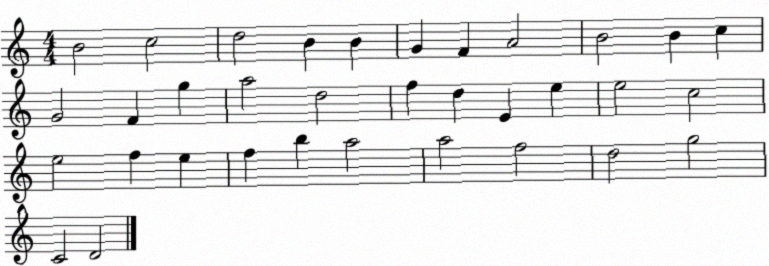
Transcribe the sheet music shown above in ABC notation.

X:1
T:
M:4/4
L:1/8
K:C
B4 c4 | d4 B2 B2 | G2 F2 A4 | B4 B2 c2 |
G4 F2 g2 | a4 d4 | f2 d2 E2 e2 | e4 c4 |
e4 f2 e2 | f2 b2 a4 | a4 f4 | d4 g4 |
C4 D4 |]